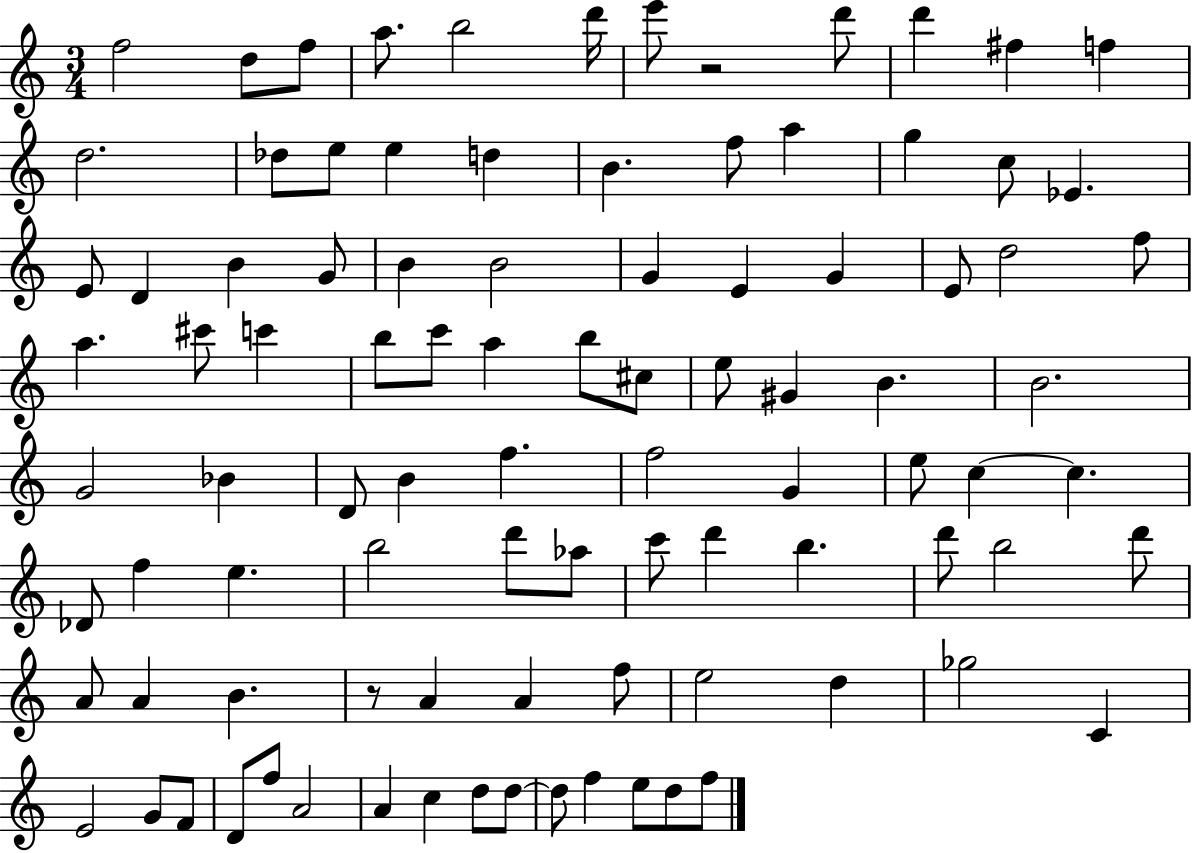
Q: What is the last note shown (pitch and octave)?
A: F5